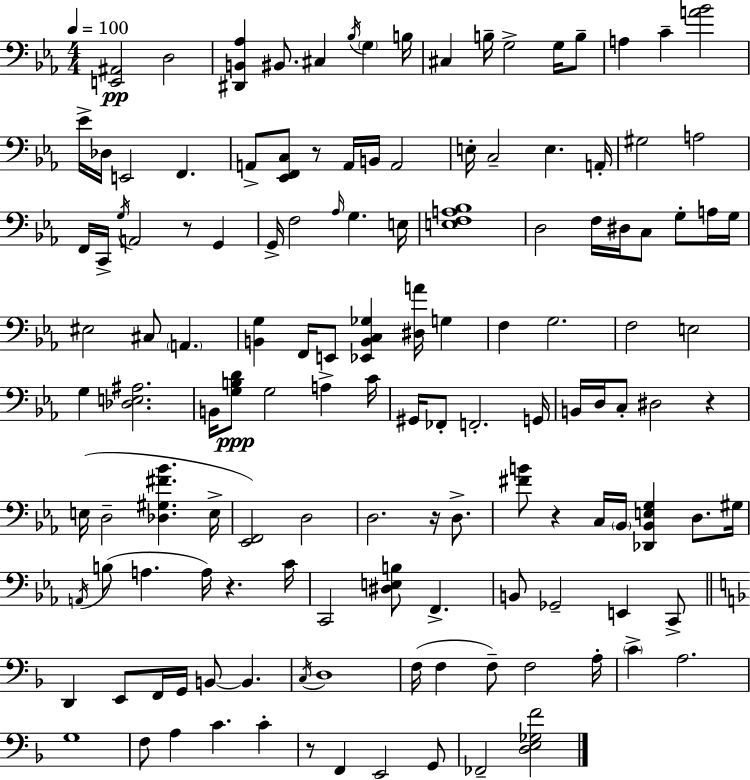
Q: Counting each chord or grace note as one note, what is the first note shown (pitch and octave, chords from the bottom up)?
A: [E2,A#2]